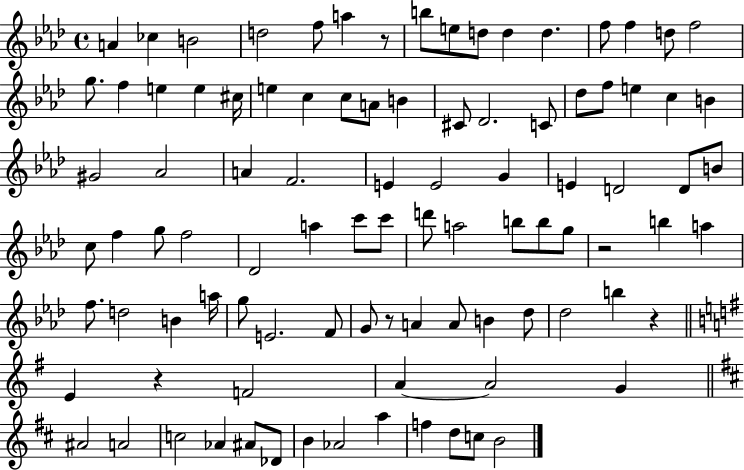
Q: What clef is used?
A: treble